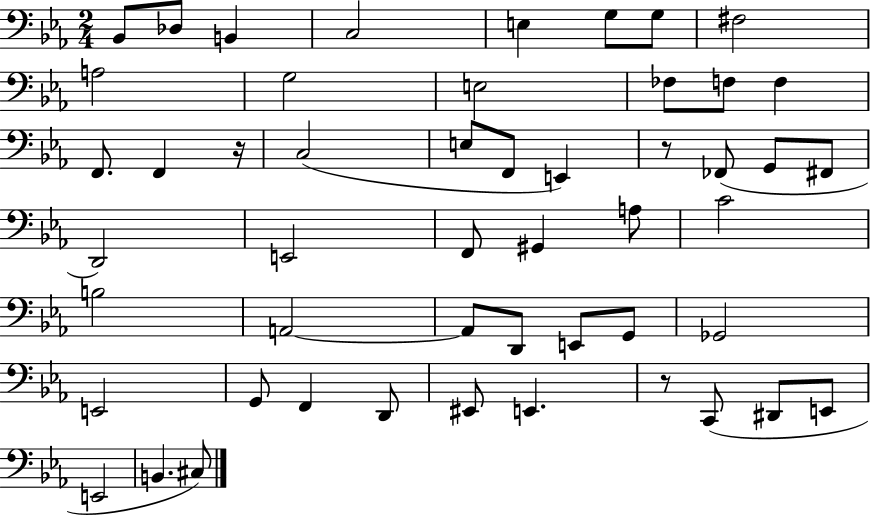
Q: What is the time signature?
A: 2/4